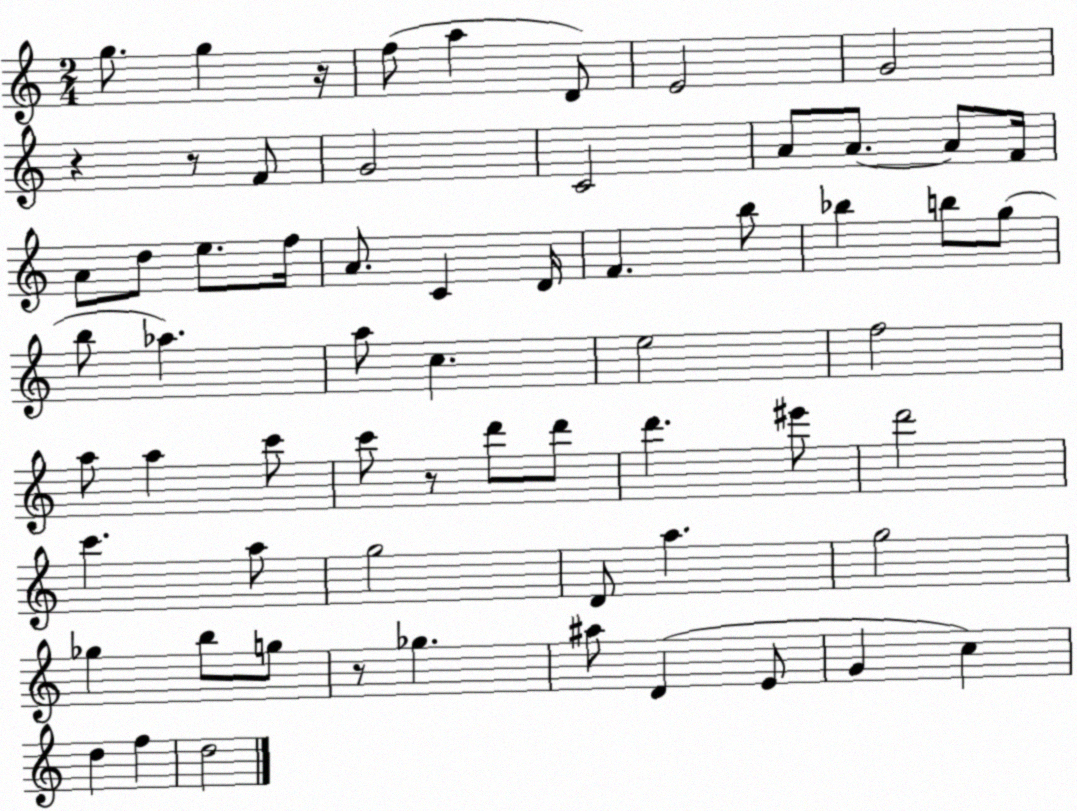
X:1
T:
M:2/4
L:1/8
K:C
g3/2 g2 z/2 | (f a2 D) | E4 | G4 |
z2 z F | G4 | C4 | A A3/2- A F/2 |
A d e3/2 f/2 | A3/2 C2 D/2 | F3 b | _b2 =b (g |
b _a3) | a c3 | e4 | f4 |
a a2 c' | c' z d' d' | d'3 ^e' | d'4 |
c'3 a | g4 | D a3 | g4 |
_g2 b =g | z _g3 | ^a (D2 E | G2 c2) |
d2 f2 | d4 |]